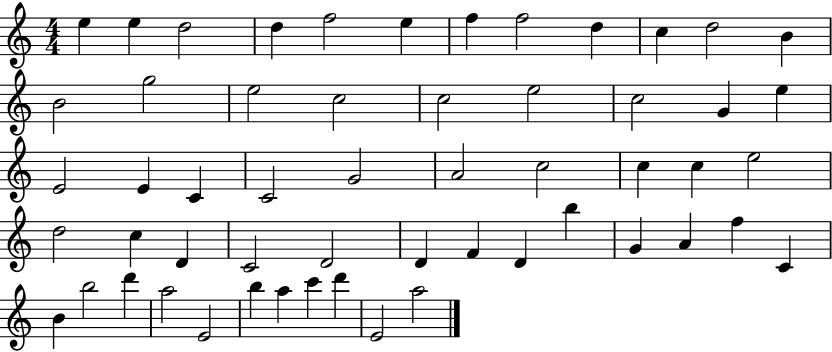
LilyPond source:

{
  \clef treble
  \numericTimeSignature
  \time 4/4
  \key c \major
  e''4 e''4 d''2 | d''4 f''2 e''4 | f''4 f''2 d''4 | c''4 d''2 b'4 | \break b'2 g''2 | e''2 c''2 | c''2 e''2 | c''2 g'4 e''4 | \break e'2 e'4 c'4 | c'2 g'2 | a'2 c''2 | c''4 c''4 e''2 | \break d''2 c''4 d'4 | c'2 d'2 | d'4 f'4 d'4 b''4 | g'4 a'4 f''4 c'4 | \break b'4 b''2 d'''4 | a''2 e'2 | b''4 a''4 c'''4 d'''4 | e'2 a''2 | \break \bar "|."
}